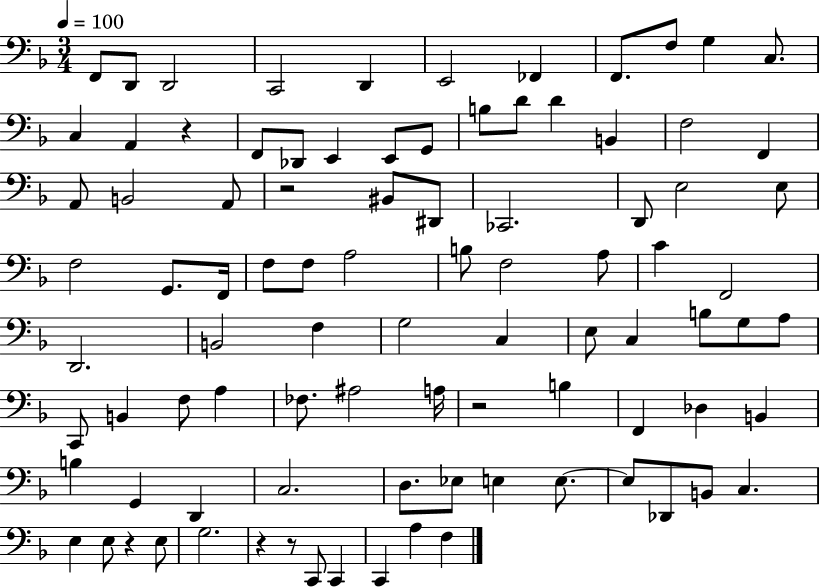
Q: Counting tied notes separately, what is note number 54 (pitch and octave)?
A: A3